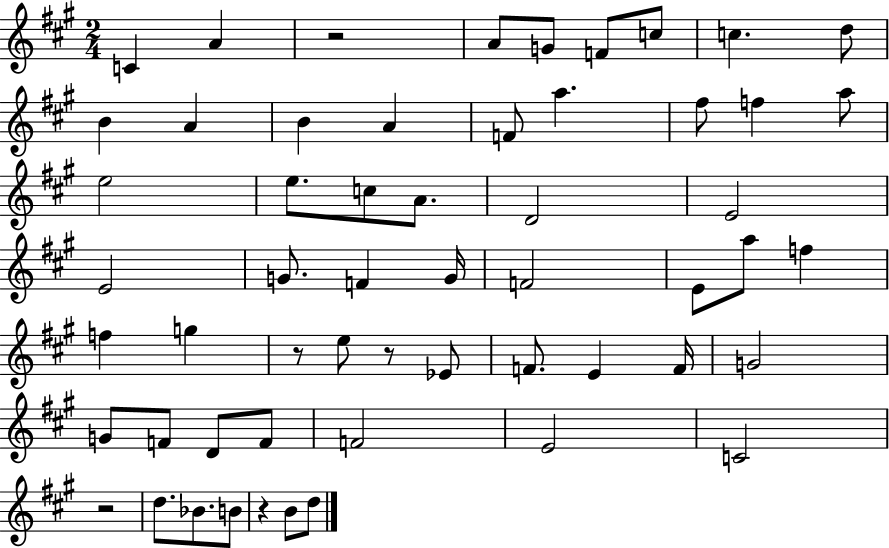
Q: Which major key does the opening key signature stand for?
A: A major